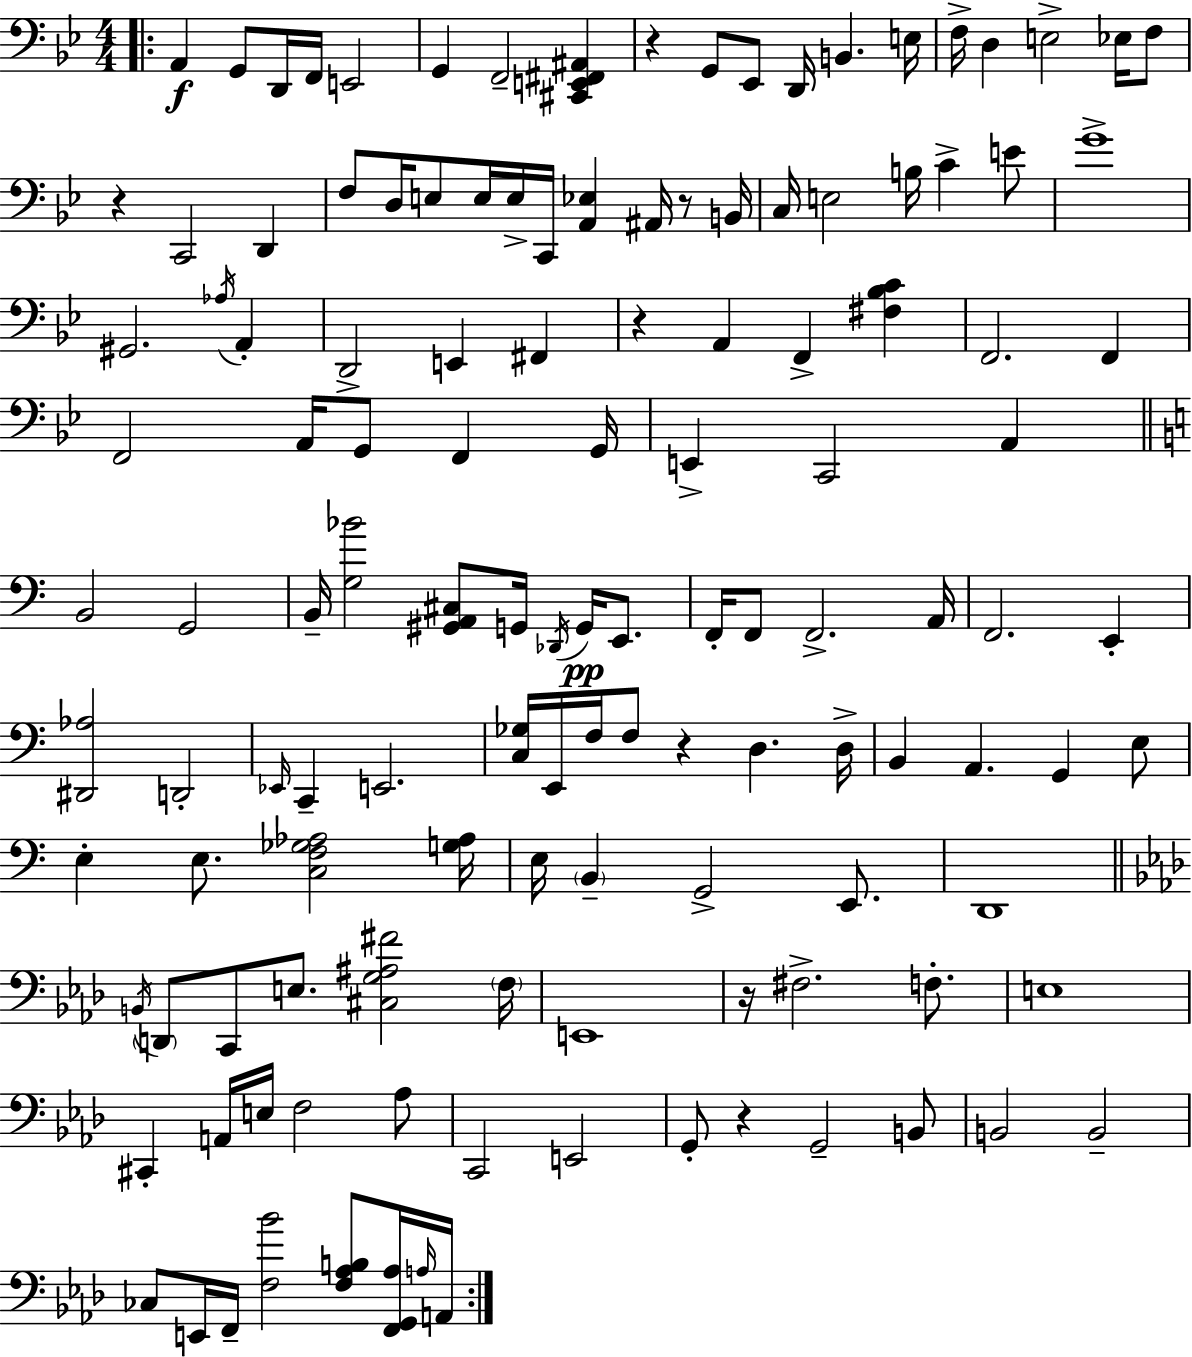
{
  \clef bass
  \numericTimeSignature
  \time 4/4
  \key g \minor
  \repeat volta 2 { \bar ".|:" a,4\f g,8 d,16 f,16 e,2 | g,4 f,2-- <cis, e, fis, ais,>4 | r4 g,8 ees,8 d,16 b,4. e16 | f16-> d4 e2-> ees16 f8 | \break r4 c,2 d,4 | f8 d16 e8 e16 e16-> c,16 <a, ees>4 ais,16 r8 b,16 | c16 e2 b16 c'4-> e'8 | g'1-> | \break gis,2. \acciaccatura { aes16 } a,4-. | d,2-> e,4 fis,4 | r4 a,4 f,4-> <fis bes c'>4 | f,2. f,4 | \break f,2 a,16 g,8 f,4 g,16 | e,4-> c,2 a,4 | \bar "||" \break \key c \major b,2 g,2 | b,16-- <g bes'>2 <gis, a, cis>8 g,16 \acciaccatura { des,16 } g,16\pp e,8. | f,16-. f,8 f,2.-> a,16 | f,2. e,4-. | \break <dis, aes>2 d,2-. | \grace { ees,16 } c,4-- e,2. | <c ges>16 e,16 f16 f8 r4 d4. d16-> | b,4 a,4. g,4 e8 | \break e4-. e8. <c f ges aes>2 <g aes>16 | e16 \parenthesize b,4-- g,2-> e,8. | d,1 | \bar "||" \break \key aes \major \acciaccatura { b,16 } \parenthesize d,8 c,8 e8. <cis g ais fis'>2 \parenthesize f16 | e,1 | r16 fis2.-> f8.-. | e1 | \break cis,4-. a,16 e16 f2 aes8 | c,2 e,2 | g,8-. r4 g,2-- b,8 | b,2 b,2-- | \break ces8 e,16 f,16-- <f bes'>2 <f aes b>8 <f, g, aes>16 \grace { a16 } a,16 | }
}